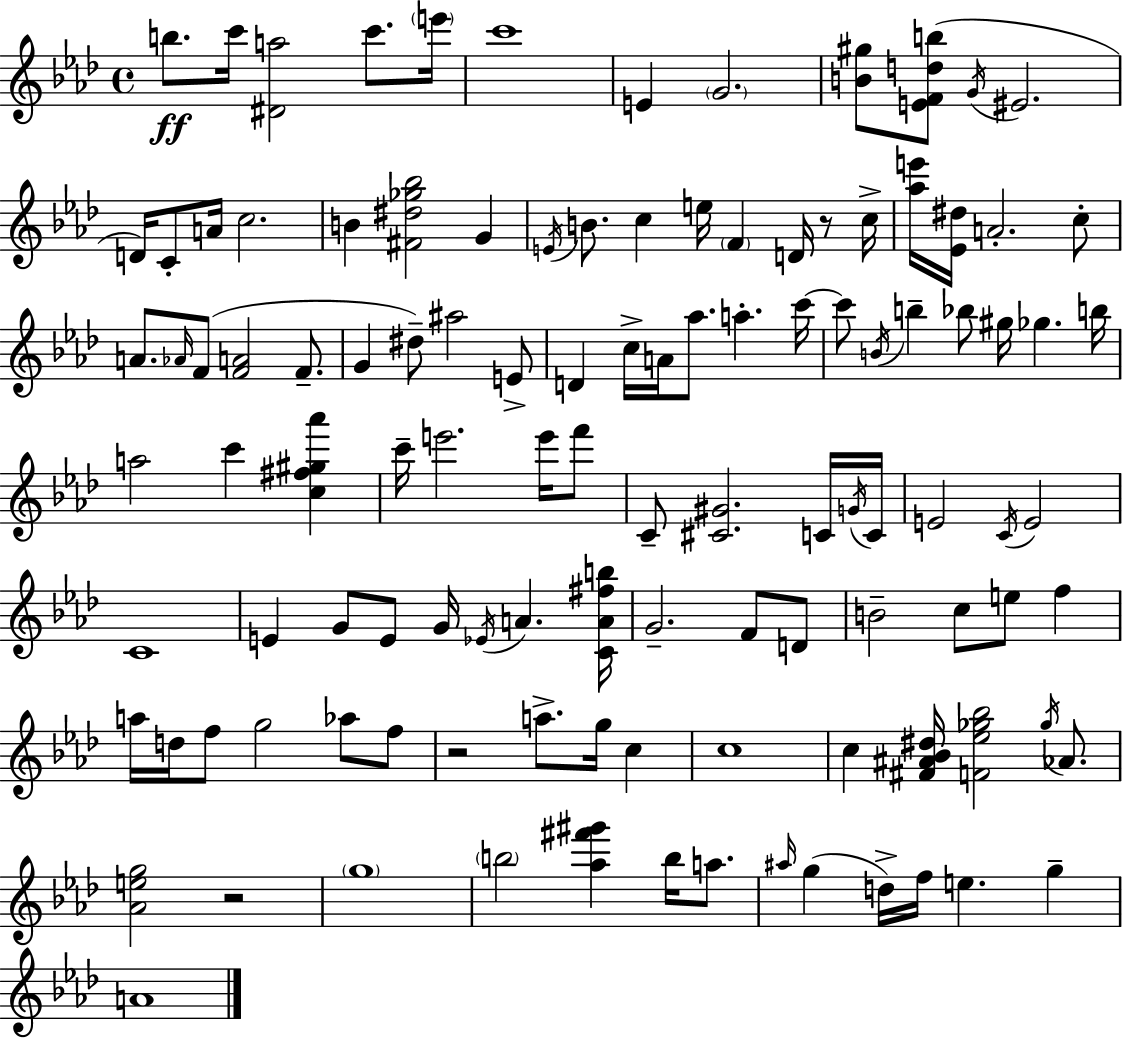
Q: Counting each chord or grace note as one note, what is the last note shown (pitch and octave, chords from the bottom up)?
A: A4